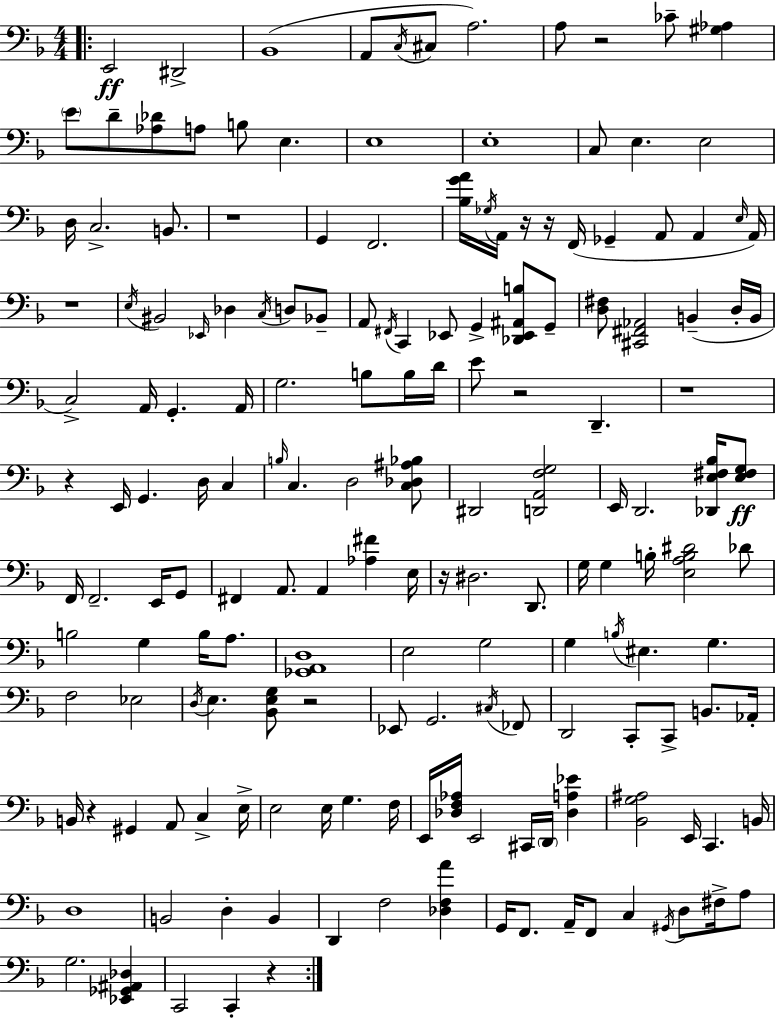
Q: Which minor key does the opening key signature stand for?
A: D minor